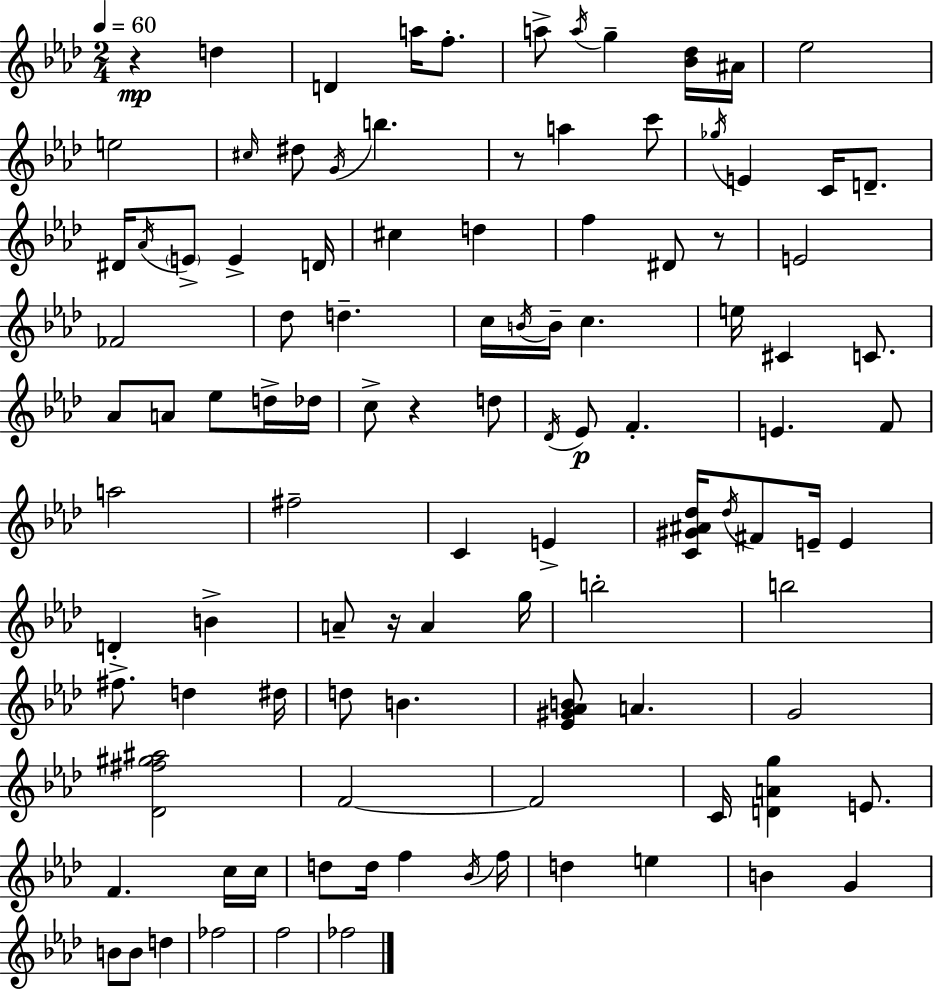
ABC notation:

X:1
T:
M:2/4
L:1/8
Q:1/4=60
K:Ab
!mp!z2 =d2 | =D2 =a/2 .f3/2 | !accent!=a {/=a/2} !tenuto!g2 [Bd]/2 ^A/2 | e4 |
=e4 | {^c/2} ^d {/G/2} =b3 | z =a2 c' | {/_g/2} =E2 C/2 !tenuto!=D3/2 |
^D/2 {/A/2} !accent!=E !accent!=E2 =D/2 | ^c2 =d2 | f2 ^D z | =E4 |
_F4 | d !tenuto!=d3 | c/2 {/=B/2} !tenuto!=B/2 c3 | =e/2 ^C2 =C3/2 |
A =A e !accent!=d/2 _d/2 | !accent!c z2 =d | {/D/2} !p!E .F3 | =E3 F |
=a4 | !tenuto!^f4 | C2 !accent!=E2 | [C^G^Ad]/2 {/d/2} ^F !tenuto!=E/2 =E2 |
.=D2 !accent!=B2 | !tenuto!=A z/2 =A2 g/2 | .=b4 | =b4 |
!accent!^f3/2 =d2 ^d/2 | =d =B3 | [E^GA=B] =A3 | G4 |
[D^f^g^a]4 | F4- | F4 | C/2 [=D=Ag]2 =E3/2 |
F3 c/2 c/2 | =d =d/2 f2 {/B/2} f/2 | =d2 =e2 | =B2 G2 |
=B =B =d2 | _f4 | f4 | _f4 |]